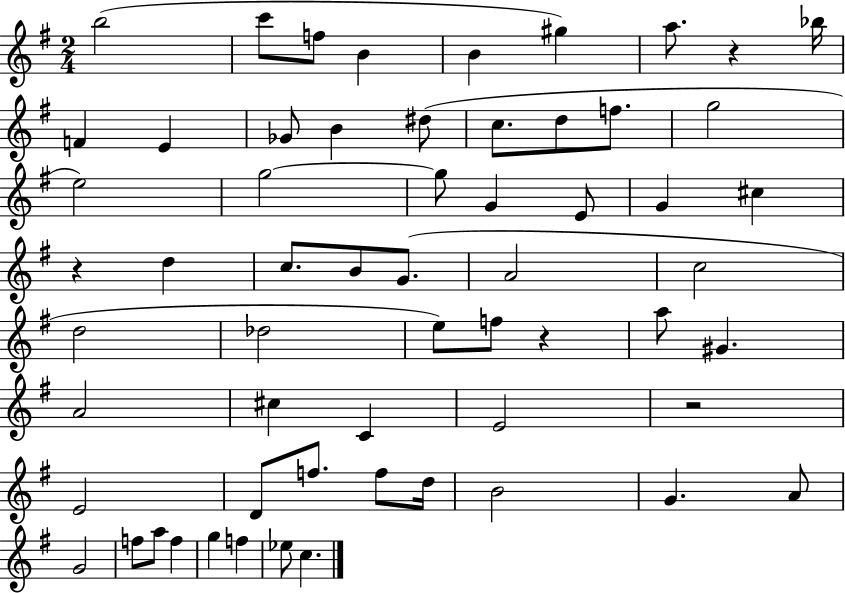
B5/h C6/e F5/e B4/q B4/q G#5/q A5/e. R/q Bb5/s F4/q E4/q Gb4/e B4/q D#5/e C5/e. D5/e F5/e. G5/h E5/h G5/h G5/e G4/q E4/e G4/q C#5/q R/q D5/q C5/e. B4/e G4/e. A4/h C5/h D5/h Db5/h E5/e F5/e R/q A5/e G#4/q. A4/h C#5/q C4/q E4/h R/h E4/h D4/e F5/e. F5/e D5/s B4/h G4/q. A4/e G4/h F5/e A5/e F5/q G5/q F5/q Eb5/e C5/q.